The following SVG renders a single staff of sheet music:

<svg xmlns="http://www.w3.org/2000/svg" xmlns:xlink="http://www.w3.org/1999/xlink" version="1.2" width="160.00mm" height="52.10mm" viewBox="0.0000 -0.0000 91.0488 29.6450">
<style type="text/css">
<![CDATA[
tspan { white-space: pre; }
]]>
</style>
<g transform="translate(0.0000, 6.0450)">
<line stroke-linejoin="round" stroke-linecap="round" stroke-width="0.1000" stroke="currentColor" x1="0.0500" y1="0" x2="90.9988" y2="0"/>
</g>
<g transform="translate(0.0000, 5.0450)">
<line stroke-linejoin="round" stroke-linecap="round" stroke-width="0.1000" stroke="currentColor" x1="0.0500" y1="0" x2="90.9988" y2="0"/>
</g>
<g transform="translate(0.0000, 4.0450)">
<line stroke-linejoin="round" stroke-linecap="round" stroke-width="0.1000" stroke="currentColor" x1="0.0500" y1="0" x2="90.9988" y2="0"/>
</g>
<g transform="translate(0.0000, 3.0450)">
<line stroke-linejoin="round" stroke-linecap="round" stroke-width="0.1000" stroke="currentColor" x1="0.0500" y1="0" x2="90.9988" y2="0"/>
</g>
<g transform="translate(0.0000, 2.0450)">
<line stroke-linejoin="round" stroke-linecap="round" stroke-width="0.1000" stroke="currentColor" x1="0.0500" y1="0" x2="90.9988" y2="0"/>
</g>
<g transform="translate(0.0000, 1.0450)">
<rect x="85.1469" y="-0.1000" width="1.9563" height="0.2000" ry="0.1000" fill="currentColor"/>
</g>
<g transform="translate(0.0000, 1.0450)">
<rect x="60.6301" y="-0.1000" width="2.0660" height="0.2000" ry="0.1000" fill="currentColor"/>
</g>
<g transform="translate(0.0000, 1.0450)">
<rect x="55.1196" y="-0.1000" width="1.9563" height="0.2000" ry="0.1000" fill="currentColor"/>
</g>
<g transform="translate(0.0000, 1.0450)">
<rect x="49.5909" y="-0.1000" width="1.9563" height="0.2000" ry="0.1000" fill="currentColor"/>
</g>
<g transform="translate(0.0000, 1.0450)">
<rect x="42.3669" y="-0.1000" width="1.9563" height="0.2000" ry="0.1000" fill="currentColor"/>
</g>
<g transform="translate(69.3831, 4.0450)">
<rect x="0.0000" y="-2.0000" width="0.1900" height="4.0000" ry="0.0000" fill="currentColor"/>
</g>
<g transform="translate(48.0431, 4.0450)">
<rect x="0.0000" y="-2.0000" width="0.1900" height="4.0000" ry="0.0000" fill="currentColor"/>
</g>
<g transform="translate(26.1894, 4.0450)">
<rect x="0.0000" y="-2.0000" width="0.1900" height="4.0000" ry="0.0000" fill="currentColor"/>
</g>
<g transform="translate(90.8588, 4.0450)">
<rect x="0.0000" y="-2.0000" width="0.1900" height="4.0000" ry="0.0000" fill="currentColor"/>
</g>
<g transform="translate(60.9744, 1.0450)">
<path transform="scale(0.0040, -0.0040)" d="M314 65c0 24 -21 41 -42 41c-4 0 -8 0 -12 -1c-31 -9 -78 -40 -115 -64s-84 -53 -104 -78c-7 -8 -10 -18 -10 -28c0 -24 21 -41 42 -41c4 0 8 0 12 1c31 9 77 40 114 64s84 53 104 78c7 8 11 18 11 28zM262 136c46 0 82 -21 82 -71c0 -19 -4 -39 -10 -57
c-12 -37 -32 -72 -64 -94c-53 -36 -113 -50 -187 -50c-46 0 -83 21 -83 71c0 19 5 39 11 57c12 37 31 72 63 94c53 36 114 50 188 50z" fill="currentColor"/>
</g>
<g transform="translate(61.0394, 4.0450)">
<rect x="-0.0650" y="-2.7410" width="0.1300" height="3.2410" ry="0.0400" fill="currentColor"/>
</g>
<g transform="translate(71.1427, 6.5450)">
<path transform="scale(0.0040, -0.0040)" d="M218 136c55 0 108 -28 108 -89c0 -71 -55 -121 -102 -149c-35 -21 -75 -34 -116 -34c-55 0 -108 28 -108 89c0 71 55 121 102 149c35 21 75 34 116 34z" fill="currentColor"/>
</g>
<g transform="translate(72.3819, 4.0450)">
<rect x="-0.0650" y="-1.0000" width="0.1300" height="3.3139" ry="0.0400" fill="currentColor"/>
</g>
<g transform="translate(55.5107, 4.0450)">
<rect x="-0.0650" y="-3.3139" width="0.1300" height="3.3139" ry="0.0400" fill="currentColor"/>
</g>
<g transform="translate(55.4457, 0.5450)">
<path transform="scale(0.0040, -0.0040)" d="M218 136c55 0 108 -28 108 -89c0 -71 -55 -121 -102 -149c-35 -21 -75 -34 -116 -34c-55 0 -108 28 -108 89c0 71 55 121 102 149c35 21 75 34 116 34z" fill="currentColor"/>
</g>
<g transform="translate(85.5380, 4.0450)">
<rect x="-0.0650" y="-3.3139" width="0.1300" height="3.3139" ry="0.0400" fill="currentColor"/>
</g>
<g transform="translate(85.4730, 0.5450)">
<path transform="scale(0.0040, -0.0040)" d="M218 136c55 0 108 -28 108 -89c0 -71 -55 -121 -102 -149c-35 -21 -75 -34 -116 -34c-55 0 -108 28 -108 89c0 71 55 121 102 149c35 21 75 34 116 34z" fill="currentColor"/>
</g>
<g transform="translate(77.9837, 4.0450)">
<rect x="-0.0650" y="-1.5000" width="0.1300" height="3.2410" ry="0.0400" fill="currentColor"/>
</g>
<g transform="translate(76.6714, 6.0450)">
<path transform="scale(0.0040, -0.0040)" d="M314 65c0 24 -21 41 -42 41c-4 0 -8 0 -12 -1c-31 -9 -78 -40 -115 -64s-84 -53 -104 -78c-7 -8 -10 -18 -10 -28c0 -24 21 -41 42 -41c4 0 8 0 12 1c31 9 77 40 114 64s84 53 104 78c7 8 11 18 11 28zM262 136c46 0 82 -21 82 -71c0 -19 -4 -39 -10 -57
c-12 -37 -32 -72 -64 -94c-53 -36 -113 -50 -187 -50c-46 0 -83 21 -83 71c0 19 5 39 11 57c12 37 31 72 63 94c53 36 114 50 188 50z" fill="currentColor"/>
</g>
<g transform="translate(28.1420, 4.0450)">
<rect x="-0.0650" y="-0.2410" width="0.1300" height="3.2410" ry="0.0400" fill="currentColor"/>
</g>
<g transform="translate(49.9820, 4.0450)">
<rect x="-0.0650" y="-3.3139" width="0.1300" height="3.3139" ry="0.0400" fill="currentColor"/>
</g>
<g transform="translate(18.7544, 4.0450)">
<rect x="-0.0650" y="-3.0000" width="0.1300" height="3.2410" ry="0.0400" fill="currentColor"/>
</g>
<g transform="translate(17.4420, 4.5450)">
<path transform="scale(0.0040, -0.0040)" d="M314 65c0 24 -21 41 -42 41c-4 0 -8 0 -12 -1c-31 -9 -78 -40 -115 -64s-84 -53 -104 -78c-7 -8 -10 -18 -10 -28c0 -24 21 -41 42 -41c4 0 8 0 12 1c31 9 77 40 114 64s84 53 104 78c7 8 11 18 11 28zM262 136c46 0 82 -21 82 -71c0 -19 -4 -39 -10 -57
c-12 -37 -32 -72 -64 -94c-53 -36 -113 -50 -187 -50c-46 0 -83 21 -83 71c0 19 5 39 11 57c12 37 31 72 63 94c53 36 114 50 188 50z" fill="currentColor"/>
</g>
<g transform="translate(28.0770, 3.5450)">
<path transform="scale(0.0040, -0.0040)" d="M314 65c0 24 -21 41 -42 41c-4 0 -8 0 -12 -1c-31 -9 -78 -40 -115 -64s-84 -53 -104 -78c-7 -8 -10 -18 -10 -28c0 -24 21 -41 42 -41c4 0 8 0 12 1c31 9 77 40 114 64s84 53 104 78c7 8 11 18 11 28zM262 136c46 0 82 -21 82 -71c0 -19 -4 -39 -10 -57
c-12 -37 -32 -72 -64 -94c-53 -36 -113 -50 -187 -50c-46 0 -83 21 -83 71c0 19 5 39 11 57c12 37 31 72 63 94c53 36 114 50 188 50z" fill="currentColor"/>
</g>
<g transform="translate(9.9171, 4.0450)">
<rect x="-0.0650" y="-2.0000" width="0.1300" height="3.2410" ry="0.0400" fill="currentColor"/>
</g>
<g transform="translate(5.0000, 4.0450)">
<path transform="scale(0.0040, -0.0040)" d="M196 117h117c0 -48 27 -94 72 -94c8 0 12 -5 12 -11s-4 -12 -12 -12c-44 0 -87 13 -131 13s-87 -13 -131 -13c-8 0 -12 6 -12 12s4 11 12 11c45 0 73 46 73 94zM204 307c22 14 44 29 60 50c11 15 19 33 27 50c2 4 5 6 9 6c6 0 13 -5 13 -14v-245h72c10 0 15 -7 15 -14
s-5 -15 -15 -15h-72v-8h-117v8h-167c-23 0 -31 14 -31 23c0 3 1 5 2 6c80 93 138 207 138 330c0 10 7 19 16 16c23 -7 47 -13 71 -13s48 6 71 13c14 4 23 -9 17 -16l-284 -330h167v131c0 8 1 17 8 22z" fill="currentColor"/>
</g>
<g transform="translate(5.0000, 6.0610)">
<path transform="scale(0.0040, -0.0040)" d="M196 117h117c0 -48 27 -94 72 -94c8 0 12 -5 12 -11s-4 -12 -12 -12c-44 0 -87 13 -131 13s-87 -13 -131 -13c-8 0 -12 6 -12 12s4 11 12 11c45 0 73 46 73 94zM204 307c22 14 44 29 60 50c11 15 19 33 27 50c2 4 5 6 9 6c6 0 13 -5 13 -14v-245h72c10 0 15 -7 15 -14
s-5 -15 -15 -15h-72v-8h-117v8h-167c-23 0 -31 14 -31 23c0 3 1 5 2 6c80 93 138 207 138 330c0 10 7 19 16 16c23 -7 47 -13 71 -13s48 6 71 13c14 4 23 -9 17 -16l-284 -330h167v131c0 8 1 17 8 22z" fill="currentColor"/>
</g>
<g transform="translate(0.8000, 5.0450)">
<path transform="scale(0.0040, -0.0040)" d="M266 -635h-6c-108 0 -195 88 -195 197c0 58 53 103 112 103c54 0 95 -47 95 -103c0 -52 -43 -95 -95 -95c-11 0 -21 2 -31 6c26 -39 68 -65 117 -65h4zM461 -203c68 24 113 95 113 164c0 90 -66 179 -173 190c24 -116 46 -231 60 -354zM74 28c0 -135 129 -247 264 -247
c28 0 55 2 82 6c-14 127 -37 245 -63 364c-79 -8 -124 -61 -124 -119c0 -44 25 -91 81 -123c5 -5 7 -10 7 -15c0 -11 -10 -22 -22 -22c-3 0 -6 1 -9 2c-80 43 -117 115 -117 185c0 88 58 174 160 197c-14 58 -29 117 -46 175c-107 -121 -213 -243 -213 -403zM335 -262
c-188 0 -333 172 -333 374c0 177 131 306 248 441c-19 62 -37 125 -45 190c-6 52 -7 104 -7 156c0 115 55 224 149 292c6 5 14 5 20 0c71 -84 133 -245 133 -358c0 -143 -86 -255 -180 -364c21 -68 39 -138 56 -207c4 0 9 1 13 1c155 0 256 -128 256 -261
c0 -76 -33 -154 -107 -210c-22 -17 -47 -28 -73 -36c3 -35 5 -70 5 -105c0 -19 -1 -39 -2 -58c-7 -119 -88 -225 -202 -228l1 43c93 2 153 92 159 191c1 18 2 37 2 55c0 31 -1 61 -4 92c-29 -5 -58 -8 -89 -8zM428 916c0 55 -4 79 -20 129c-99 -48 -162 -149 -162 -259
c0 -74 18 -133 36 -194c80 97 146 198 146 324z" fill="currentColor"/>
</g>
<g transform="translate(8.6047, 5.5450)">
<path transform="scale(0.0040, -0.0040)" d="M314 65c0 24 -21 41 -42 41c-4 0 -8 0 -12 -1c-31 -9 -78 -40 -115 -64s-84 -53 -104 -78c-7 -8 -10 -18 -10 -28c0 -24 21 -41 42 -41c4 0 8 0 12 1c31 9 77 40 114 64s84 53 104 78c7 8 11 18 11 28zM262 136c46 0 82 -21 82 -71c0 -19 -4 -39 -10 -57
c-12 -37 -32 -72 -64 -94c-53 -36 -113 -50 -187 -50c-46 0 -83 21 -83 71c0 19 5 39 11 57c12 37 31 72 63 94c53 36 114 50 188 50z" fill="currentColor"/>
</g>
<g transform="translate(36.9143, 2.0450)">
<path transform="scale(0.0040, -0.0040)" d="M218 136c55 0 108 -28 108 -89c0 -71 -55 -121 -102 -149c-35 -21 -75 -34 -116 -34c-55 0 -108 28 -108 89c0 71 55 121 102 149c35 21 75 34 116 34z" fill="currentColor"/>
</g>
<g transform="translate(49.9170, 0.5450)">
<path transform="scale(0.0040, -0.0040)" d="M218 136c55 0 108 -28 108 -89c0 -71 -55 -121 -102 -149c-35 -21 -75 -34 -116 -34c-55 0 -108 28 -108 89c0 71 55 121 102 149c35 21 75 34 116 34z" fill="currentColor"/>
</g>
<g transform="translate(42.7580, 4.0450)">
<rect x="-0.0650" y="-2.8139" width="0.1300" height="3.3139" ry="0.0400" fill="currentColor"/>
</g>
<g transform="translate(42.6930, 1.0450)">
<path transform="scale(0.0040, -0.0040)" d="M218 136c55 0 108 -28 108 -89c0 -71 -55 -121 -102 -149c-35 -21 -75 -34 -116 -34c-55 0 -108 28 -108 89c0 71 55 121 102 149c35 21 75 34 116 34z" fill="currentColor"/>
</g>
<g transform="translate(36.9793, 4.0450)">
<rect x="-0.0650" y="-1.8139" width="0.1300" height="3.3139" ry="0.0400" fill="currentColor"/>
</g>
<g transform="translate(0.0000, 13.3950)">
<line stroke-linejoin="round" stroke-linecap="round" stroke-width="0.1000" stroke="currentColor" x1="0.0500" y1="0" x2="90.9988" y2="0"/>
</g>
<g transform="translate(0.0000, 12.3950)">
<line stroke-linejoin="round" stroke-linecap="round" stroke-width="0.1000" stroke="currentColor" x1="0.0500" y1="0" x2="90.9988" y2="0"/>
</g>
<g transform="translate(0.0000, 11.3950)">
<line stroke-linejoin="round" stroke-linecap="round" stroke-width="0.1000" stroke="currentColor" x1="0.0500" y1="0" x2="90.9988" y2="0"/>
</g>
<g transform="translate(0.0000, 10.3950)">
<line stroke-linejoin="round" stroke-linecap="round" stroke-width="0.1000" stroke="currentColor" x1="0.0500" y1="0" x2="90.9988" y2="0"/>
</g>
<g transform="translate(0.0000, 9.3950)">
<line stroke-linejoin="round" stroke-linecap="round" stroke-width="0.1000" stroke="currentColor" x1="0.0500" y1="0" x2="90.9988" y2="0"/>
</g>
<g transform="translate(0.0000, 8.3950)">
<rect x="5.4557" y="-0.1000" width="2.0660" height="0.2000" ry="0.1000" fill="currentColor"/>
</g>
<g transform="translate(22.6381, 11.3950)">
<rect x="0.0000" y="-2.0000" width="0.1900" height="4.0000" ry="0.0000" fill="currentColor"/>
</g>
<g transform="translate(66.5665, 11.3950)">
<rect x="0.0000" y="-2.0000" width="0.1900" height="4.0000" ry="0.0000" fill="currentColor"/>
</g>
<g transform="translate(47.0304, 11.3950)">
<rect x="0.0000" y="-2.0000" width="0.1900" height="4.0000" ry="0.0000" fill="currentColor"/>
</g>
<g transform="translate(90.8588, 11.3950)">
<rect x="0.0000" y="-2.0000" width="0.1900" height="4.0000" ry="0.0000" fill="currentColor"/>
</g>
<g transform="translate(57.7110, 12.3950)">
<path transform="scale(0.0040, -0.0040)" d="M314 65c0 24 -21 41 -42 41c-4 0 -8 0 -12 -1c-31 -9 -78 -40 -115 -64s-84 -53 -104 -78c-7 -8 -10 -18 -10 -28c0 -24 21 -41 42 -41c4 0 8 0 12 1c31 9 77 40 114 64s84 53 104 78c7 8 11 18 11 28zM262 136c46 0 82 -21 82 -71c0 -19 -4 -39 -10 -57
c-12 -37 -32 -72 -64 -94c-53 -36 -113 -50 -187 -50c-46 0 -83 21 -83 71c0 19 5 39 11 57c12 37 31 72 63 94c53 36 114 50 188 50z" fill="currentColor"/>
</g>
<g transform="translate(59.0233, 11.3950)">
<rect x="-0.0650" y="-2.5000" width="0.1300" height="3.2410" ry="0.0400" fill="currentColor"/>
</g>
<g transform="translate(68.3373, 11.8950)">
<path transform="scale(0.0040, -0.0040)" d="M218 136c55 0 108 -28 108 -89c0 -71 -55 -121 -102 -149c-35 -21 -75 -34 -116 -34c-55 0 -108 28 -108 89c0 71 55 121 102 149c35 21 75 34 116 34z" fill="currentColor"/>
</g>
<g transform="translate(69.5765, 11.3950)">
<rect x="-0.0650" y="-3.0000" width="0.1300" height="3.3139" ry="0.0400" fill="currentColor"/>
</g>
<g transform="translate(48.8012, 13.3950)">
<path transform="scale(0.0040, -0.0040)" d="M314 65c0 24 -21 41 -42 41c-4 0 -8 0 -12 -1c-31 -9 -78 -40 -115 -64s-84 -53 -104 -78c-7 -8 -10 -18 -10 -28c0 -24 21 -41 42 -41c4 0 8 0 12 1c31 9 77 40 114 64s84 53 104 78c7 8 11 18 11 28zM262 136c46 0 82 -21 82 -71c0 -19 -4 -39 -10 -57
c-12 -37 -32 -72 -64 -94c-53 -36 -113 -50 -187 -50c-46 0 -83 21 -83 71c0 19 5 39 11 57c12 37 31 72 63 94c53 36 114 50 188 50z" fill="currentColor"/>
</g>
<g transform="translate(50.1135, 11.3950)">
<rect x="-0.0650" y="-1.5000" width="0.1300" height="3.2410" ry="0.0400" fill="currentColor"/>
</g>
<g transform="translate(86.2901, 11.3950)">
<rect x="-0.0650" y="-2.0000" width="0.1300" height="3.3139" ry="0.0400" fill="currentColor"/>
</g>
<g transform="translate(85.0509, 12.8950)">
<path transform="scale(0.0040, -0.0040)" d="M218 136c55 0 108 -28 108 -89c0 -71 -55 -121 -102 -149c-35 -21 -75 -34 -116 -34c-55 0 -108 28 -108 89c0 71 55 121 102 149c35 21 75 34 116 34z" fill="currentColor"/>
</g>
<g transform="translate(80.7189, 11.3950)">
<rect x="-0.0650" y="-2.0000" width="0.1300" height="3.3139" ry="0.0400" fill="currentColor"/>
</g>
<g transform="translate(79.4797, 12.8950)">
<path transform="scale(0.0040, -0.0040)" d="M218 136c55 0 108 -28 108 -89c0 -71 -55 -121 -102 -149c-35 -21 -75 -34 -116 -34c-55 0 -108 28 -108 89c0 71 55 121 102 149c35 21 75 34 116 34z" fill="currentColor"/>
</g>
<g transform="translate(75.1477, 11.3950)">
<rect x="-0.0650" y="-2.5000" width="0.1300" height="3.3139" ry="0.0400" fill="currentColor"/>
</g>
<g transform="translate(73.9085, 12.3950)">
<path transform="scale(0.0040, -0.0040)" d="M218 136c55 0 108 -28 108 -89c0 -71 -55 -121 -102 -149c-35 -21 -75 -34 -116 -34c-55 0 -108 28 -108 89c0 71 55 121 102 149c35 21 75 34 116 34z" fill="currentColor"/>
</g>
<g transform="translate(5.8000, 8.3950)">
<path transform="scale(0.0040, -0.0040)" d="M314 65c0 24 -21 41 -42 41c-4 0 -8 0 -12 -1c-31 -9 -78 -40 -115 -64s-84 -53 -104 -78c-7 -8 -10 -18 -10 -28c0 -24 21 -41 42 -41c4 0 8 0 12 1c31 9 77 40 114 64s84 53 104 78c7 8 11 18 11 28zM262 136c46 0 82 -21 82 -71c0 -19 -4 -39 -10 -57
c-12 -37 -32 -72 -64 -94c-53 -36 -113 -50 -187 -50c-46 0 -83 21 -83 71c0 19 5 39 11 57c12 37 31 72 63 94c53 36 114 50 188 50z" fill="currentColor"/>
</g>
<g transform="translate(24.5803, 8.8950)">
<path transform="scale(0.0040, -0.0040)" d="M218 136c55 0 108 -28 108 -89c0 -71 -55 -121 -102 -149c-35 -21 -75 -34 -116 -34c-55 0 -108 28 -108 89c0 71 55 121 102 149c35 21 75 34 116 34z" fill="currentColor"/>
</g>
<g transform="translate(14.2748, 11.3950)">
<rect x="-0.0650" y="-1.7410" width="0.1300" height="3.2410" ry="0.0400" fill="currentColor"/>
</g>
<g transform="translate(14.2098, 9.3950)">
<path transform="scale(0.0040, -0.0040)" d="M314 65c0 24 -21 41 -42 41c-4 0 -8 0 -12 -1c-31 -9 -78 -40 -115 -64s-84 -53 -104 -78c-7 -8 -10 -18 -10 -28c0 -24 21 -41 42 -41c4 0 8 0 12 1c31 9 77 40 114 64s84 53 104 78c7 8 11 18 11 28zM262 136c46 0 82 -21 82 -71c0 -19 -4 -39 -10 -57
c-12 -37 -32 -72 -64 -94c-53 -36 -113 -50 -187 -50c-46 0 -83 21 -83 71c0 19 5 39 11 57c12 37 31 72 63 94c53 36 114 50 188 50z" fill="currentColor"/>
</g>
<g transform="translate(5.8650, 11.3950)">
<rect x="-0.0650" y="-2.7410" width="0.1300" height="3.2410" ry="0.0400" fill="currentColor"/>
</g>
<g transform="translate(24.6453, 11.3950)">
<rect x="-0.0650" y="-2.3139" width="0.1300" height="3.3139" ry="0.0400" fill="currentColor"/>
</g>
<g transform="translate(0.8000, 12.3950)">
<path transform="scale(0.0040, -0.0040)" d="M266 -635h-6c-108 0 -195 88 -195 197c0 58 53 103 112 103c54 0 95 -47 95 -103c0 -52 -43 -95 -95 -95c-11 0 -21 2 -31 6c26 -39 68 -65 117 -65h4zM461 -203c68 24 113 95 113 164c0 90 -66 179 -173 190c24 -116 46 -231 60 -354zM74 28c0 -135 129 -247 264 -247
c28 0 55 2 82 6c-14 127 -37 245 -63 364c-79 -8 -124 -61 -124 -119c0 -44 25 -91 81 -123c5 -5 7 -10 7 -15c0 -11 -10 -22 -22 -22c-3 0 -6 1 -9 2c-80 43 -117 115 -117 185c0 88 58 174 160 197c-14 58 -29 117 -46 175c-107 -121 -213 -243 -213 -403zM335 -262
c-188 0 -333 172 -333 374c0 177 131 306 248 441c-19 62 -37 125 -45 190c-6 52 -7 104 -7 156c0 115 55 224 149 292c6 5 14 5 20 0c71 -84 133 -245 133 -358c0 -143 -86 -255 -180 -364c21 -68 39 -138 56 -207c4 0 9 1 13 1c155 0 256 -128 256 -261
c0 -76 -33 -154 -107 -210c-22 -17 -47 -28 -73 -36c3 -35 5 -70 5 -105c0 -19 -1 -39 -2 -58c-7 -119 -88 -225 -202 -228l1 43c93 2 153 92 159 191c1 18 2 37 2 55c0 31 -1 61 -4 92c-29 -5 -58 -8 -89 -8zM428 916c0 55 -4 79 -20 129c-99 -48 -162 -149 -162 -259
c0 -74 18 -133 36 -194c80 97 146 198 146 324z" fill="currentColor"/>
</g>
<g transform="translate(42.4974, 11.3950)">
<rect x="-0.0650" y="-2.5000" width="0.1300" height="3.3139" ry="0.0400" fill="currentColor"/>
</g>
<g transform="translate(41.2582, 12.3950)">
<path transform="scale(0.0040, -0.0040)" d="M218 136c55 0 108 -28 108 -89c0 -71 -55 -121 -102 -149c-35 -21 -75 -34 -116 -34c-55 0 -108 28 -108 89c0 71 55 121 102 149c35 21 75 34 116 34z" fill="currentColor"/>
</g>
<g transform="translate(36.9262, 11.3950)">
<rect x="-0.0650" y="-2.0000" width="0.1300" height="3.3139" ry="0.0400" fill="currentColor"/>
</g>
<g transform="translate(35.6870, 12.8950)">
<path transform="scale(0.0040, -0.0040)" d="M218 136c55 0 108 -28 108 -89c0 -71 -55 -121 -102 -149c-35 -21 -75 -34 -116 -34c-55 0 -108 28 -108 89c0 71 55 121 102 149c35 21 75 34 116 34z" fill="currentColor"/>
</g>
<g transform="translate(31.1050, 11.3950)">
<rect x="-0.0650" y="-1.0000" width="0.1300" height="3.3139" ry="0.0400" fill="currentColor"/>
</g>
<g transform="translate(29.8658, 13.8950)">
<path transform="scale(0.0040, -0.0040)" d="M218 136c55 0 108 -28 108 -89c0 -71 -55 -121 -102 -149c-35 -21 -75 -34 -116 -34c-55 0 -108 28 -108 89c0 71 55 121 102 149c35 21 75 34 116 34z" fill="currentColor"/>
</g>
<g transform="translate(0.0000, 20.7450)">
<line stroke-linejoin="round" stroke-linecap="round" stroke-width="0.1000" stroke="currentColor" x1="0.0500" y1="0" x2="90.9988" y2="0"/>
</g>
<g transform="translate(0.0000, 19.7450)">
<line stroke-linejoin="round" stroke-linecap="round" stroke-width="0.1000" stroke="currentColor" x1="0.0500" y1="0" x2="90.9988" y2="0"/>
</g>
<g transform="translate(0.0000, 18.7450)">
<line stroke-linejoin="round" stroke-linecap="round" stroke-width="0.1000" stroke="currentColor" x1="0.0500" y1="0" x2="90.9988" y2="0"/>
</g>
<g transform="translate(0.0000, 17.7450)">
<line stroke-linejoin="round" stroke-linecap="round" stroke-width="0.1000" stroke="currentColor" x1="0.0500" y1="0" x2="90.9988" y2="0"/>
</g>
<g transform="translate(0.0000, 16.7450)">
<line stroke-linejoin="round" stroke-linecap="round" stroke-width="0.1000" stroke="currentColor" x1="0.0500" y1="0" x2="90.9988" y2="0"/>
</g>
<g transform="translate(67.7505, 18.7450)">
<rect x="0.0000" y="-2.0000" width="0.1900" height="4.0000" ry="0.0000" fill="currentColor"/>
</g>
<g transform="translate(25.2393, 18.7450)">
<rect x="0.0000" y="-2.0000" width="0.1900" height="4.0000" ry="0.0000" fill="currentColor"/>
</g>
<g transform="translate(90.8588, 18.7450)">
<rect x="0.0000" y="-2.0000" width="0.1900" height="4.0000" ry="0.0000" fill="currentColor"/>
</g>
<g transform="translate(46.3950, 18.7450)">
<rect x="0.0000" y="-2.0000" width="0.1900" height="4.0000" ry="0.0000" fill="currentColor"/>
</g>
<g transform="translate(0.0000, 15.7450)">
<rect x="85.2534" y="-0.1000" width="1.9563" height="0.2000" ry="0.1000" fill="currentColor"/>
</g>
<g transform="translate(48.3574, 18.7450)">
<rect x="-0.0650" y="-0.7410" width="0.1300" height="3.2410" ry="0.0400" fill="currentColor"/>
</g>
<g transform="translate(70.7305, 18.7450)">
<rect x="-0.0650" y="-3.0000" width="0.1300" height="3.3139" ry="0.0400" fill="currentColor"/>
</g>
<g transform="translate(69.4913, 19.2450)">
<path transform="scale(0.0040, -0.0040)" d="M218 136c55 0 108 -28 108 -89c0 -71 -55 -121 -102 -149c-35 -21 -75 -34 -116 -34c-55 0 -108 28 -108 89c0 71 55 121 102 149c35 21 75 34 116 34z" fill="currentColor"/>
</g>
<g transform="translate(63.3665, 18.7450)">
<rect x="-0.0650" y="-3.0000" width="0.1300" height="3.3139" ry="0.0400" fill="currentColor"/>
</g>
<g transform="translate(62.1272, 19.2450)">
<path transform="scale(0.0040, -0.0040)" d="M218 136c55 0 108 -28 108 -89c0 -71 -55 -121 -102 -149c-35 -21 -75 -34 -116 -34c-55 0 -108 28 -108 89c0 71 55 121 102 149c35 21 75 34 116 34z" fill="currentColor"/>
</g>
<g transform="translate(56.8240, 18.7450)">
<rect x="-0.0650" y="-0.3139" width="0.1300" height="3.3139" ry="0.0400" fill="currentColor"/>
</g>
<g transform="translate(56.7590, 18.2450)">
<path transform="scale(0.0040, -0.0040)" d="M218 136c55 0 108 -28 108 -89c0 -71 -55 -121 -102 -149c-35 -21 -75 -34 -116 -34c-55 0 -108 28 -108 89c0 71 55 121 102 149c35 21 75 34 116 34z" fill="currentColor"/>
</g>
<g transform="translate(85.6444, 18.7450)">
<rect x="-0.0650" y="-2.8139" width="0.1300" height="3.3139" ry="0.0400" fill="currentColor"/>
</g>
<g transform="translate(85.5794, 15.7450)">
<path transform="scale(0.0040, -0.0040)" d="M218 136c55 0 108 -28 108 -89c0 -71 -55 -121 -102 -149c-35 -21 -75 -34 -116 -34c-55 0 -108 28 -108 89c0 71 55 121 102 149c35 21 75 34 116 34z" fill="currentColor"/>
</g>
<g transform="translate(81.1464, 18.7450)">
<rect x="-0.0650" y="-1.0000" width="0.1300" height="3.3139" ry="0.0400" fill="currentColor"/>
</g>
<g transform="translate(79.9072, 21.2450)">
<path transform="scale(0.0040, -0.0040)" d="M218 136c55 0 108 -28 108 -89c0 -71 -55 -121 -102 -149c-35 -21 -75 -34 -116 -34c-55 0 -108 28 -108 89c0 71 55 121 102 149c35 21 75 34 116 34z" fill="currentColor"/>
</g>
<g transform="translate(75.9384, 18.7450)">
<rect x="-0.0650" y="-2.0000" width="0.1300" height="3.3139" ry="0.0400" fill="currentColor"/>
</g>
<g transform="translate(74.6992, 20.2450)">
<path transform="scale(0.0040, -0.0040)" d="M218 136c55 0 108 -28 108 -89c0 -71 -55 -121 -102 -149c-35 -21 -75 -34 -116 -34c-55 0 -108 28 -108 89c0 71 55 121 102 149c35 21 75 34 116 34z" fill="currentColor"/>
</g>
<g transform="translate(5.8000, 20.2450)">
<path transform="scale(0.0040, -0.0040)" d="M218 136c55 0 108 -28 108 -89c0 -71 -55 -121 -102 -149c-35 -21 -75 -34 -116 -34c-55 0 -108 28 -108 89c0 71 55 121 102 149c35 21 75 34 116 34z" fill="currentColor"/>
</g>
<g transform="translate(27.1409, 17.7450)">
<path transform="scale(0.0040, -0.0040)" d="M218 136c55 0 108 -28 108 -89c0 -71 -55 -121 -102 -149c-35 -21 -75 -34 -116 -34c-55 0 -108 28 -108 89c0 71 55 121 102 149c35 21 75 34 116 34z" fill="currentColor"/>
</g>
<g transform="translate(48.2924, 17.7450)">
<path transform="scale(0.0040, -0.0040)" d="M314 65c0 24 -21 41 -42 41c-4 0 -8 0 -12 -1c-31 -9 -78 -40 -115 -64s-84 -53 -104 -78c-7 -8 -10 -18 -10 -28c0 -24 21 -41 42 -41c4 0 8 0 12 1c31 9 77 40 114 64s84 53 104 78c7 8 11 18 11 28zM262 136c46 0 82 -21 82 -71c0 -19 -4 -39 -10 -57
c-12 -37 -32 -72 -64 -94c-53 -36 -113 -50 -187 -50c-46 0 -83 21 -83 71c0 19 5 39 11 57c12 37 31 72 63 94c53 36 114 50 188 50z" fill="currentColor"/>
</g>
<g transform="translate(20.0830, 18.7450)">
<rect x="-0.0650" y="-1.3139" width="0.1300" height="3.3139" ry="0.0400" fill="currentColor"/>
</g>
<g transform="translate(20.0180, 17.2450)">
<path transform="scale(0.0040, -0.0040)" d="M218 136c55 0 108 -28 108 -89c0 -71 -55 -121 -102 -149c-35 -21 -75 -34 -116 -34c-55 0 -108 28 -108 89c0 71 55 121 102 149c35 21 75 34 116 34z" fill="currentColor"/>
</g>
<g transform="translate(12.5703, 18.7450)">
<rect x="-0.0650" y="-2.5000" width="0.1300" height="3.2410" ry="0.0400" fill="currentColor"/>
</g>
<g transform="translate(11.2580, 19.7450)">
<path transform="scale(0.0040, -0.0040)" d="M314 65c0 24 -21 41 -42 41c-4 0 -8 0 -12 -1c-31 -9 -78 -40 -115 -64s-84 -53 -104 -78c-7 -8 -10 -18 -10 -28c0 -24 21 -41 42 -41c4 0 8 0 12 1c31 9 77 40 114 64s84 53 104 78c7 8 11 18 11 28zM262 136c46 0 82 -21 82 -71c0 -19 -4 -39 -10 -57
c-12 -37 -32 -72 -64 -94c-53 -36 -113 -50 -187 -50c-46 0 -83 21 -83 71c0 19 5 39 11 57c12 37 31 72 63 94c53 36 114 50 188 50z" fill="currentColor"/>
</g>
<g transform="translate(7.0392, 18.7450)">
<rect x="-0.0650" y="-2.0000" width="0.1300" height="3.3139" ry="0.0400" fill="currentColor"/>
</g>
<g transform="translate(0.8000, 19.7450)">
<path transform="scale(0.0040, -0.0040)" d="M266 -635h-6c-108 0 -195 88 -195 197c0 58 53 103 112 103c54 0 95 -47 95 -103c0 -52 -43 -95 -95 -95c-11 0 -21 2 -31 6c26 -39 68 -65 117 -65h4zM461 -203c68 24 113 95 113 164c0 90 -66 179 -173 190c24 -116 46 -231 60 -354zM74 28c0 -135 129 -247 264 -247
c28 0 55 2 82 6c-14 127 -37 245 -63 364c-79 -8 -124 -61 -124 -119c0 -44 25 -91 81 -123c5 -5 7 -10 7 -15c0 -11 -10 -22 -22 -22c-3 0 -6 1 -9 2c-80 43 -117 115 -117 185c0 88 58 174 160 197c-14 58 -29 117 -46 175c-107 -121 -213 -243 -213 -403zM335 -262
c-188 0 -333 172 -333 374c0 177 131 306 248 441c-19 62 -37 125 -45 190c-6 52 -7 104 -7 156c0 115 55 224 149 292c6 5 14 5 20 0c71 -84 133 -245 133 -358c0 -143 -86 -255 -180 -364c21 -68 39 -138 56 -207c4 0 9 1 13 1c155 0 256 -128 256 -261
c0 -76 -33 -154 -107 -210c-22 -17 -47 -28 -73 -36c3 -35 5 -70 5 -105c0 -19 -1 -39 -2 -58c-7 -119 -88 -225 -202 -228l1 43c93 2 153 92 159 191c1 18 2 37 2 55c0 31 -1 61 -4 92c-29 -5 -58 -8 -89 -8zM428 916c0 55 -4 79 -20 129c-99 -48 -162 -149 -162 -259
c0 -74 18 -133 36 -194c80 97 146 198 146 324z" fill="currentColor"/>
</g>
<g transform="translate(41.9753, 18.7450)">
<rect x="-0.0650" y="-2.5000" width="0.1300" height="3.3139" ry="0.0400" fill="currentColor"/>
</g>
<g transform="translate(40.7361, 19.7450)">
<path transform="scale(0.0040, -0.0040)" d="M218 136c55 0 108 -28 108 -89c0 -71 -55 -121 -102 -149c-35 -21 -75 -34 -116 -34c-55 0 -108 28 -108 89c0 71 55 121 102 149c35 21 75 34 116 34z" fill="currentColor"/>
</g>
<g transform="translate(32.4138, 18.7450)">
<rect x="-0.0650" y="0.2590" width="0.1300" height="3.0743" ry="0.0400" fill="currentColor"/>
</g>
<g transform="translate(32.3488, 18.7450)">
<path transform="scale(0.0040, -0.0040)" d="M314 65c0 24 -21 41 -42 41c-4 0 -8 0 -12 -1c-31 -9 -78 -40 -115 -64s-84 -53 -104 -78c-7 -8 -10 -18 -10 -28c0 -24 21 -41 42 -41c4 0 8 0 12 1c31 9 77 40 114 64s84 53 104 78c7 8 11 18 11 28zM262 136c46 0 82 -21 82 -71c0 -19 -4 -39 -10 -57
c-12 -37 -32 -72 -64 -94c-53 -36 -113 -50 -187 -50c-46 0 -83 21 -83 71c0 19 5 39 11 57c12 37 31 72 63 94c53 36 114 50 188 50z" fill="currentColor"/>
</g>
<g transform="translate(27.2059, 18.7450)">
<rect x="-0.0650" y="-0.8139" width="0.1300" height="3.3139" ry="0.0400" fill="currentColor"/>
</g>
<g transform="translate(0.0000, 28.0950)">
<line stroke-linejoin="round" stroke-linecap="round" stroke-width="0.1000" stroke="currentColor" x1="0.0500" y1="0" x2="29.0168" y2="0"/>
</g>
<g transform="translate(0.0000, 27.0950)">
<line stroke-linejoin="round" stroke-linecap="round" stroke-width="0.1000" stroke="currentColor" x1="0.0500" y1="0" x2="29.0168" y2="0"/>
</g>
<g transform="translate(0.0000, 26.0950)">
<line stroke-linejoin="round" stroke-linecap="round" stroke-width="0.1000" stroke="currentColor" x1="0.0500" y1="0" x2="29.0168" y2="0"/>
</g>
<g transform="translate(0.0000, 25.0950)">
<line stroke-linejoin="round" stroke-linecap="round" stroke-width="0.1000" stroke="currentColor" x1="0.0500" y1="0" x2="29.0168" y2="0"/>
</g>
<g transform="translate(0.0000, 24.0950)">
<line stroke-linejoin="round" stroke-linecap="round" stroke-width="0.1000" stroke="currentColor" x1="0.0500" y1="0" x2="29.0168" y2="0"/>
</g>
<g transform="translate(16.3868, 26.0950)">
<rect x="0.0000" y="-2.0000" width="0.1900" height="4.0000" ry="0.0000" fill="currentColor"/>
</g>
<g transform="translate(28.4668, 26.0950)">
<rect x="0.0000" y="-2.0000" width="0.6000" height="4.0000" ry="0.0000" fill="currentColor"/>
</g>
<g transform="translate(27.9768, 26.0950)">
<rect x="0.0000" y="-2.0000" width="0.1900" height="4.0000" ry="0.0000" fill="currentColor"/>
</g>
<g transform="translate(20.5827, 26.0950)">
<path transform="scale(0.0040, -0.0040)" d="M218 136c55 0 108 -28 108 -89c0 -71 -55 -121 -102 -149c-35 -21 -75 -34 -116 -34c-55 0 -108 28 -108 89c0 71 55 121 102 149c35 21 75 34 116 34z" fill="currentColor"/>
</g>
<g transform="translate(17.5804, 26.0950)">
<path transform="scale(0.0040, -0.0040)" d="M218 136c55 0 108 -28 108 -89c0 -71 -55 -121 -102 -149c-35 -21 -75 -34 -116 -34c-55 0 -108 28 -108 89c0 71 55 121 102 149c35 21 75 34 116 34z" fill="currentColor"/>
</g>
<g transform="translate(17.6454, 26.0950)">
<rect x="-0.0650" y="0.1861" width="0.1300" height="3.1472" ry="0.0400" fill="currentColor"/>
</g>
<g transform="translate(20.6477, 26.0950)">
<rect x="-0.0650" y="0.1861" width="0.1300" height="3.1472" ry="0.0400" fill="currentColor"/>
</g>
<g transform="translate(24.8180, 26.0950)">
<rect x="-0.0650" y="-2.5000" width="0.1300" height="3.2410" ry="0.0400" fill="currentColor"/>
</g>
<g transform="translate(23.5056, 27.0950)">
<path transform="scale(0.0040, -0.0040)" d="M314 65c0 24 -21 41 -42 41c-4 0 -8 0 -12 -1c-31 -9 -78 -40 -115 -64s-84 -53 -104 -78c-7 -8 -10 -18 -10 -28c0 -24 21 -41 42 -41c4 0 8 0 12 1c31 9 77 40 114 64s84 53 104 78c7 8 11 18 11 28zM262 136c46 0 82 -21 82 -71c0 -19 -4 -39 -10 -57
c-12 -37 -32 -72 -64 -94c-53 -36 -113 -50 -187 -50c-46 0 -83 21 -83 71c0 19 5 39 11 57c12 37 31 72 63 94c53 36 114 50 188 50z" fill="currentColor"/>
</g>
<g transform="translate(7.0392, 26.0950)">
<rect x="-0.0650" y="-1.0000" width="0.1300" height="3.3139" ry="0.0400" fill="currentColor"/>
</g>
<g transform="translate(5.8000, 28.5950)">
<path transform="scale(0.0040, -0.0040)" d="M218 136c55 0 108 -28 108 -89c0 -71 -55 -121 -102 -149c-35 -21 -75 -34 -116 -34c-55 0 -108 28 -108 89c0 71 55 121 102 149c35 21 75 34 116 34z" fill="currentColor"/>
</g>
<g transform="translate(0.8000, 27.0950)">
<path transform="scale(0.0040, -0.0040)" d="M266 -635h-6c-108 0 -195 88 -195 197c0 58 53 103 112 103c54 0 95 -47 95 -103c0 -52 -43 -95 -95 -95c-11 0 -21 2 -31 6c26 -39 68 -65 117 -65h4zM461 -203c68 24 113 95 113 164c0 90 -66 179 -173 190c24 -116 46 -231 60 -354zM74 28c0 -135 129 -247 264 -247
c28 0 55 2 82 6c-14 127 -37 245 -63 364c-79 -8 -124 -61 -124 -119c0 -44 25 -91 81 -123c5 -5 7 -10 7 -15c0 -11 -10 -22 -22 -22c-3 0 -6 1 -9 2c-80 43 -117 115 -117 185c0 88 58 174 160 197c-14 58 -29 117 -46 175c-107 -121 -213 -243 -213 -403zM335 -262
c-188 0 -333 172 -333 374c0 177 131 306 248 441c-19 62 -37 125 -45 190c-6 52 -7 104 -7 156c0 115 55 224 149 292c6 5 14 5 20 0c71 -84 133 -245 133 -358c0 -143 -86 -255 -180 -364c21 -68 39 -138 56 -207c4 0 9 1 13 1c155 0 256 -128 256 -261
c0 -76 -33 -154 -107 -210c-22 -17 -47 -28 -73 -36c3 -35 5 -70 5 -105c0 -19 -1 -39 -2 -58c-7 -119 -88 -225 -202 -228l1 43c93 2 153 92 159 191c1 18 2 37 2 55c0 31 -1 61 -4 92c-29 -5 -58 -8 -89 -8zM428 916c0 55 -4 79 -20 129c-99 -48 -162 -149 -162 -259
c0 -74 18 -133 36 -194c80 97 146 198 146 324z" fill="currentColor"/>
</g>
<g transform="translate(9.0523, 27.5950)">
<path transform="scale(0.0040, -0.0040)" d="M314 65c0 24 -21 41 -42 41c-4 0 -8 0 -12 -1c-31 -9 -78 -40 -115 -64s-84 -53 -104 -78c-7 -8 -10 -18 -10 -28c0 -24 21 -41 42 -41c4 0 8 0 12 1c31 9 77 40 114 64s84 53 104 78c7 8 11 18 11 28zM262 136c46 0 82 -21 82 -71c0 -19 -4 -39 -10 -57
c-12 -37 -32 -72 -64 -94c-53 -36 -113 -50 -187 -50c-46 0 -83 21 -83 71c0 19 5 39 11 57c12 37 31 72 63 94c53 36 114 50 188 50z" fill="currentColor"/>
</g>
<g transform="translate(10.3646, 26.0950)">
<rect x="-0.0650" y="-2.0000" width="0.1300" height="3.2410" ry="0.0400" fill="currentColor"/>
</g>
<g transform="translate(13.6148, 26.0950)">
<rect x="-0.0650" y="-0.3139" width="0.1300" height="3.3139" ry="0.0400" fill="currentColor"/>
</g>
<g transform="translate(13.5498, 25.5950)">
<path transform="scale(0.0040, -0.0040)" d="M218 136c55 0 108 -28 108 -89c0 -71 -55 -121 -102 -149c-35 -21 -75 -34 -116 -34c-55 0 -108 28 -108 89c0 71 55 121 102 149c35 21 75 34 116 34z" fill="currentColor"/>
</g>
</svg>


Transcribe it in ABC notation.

X:1
T:
M:4/4
L:1/8
K:C
F4 A4 | c4 f2 a2 | b2 b2 a4 | D2 E4 b2 |
a4 f4 | g2 D2 F2 G2 | E4 G4 | A2 G2 F2 F2 |
F2 G4 e2 | d2 B4 G2 | d4 c2 A2 | A2 F2 D2 a2 |
D2 F4 c2 | B2 B2 G4 |]